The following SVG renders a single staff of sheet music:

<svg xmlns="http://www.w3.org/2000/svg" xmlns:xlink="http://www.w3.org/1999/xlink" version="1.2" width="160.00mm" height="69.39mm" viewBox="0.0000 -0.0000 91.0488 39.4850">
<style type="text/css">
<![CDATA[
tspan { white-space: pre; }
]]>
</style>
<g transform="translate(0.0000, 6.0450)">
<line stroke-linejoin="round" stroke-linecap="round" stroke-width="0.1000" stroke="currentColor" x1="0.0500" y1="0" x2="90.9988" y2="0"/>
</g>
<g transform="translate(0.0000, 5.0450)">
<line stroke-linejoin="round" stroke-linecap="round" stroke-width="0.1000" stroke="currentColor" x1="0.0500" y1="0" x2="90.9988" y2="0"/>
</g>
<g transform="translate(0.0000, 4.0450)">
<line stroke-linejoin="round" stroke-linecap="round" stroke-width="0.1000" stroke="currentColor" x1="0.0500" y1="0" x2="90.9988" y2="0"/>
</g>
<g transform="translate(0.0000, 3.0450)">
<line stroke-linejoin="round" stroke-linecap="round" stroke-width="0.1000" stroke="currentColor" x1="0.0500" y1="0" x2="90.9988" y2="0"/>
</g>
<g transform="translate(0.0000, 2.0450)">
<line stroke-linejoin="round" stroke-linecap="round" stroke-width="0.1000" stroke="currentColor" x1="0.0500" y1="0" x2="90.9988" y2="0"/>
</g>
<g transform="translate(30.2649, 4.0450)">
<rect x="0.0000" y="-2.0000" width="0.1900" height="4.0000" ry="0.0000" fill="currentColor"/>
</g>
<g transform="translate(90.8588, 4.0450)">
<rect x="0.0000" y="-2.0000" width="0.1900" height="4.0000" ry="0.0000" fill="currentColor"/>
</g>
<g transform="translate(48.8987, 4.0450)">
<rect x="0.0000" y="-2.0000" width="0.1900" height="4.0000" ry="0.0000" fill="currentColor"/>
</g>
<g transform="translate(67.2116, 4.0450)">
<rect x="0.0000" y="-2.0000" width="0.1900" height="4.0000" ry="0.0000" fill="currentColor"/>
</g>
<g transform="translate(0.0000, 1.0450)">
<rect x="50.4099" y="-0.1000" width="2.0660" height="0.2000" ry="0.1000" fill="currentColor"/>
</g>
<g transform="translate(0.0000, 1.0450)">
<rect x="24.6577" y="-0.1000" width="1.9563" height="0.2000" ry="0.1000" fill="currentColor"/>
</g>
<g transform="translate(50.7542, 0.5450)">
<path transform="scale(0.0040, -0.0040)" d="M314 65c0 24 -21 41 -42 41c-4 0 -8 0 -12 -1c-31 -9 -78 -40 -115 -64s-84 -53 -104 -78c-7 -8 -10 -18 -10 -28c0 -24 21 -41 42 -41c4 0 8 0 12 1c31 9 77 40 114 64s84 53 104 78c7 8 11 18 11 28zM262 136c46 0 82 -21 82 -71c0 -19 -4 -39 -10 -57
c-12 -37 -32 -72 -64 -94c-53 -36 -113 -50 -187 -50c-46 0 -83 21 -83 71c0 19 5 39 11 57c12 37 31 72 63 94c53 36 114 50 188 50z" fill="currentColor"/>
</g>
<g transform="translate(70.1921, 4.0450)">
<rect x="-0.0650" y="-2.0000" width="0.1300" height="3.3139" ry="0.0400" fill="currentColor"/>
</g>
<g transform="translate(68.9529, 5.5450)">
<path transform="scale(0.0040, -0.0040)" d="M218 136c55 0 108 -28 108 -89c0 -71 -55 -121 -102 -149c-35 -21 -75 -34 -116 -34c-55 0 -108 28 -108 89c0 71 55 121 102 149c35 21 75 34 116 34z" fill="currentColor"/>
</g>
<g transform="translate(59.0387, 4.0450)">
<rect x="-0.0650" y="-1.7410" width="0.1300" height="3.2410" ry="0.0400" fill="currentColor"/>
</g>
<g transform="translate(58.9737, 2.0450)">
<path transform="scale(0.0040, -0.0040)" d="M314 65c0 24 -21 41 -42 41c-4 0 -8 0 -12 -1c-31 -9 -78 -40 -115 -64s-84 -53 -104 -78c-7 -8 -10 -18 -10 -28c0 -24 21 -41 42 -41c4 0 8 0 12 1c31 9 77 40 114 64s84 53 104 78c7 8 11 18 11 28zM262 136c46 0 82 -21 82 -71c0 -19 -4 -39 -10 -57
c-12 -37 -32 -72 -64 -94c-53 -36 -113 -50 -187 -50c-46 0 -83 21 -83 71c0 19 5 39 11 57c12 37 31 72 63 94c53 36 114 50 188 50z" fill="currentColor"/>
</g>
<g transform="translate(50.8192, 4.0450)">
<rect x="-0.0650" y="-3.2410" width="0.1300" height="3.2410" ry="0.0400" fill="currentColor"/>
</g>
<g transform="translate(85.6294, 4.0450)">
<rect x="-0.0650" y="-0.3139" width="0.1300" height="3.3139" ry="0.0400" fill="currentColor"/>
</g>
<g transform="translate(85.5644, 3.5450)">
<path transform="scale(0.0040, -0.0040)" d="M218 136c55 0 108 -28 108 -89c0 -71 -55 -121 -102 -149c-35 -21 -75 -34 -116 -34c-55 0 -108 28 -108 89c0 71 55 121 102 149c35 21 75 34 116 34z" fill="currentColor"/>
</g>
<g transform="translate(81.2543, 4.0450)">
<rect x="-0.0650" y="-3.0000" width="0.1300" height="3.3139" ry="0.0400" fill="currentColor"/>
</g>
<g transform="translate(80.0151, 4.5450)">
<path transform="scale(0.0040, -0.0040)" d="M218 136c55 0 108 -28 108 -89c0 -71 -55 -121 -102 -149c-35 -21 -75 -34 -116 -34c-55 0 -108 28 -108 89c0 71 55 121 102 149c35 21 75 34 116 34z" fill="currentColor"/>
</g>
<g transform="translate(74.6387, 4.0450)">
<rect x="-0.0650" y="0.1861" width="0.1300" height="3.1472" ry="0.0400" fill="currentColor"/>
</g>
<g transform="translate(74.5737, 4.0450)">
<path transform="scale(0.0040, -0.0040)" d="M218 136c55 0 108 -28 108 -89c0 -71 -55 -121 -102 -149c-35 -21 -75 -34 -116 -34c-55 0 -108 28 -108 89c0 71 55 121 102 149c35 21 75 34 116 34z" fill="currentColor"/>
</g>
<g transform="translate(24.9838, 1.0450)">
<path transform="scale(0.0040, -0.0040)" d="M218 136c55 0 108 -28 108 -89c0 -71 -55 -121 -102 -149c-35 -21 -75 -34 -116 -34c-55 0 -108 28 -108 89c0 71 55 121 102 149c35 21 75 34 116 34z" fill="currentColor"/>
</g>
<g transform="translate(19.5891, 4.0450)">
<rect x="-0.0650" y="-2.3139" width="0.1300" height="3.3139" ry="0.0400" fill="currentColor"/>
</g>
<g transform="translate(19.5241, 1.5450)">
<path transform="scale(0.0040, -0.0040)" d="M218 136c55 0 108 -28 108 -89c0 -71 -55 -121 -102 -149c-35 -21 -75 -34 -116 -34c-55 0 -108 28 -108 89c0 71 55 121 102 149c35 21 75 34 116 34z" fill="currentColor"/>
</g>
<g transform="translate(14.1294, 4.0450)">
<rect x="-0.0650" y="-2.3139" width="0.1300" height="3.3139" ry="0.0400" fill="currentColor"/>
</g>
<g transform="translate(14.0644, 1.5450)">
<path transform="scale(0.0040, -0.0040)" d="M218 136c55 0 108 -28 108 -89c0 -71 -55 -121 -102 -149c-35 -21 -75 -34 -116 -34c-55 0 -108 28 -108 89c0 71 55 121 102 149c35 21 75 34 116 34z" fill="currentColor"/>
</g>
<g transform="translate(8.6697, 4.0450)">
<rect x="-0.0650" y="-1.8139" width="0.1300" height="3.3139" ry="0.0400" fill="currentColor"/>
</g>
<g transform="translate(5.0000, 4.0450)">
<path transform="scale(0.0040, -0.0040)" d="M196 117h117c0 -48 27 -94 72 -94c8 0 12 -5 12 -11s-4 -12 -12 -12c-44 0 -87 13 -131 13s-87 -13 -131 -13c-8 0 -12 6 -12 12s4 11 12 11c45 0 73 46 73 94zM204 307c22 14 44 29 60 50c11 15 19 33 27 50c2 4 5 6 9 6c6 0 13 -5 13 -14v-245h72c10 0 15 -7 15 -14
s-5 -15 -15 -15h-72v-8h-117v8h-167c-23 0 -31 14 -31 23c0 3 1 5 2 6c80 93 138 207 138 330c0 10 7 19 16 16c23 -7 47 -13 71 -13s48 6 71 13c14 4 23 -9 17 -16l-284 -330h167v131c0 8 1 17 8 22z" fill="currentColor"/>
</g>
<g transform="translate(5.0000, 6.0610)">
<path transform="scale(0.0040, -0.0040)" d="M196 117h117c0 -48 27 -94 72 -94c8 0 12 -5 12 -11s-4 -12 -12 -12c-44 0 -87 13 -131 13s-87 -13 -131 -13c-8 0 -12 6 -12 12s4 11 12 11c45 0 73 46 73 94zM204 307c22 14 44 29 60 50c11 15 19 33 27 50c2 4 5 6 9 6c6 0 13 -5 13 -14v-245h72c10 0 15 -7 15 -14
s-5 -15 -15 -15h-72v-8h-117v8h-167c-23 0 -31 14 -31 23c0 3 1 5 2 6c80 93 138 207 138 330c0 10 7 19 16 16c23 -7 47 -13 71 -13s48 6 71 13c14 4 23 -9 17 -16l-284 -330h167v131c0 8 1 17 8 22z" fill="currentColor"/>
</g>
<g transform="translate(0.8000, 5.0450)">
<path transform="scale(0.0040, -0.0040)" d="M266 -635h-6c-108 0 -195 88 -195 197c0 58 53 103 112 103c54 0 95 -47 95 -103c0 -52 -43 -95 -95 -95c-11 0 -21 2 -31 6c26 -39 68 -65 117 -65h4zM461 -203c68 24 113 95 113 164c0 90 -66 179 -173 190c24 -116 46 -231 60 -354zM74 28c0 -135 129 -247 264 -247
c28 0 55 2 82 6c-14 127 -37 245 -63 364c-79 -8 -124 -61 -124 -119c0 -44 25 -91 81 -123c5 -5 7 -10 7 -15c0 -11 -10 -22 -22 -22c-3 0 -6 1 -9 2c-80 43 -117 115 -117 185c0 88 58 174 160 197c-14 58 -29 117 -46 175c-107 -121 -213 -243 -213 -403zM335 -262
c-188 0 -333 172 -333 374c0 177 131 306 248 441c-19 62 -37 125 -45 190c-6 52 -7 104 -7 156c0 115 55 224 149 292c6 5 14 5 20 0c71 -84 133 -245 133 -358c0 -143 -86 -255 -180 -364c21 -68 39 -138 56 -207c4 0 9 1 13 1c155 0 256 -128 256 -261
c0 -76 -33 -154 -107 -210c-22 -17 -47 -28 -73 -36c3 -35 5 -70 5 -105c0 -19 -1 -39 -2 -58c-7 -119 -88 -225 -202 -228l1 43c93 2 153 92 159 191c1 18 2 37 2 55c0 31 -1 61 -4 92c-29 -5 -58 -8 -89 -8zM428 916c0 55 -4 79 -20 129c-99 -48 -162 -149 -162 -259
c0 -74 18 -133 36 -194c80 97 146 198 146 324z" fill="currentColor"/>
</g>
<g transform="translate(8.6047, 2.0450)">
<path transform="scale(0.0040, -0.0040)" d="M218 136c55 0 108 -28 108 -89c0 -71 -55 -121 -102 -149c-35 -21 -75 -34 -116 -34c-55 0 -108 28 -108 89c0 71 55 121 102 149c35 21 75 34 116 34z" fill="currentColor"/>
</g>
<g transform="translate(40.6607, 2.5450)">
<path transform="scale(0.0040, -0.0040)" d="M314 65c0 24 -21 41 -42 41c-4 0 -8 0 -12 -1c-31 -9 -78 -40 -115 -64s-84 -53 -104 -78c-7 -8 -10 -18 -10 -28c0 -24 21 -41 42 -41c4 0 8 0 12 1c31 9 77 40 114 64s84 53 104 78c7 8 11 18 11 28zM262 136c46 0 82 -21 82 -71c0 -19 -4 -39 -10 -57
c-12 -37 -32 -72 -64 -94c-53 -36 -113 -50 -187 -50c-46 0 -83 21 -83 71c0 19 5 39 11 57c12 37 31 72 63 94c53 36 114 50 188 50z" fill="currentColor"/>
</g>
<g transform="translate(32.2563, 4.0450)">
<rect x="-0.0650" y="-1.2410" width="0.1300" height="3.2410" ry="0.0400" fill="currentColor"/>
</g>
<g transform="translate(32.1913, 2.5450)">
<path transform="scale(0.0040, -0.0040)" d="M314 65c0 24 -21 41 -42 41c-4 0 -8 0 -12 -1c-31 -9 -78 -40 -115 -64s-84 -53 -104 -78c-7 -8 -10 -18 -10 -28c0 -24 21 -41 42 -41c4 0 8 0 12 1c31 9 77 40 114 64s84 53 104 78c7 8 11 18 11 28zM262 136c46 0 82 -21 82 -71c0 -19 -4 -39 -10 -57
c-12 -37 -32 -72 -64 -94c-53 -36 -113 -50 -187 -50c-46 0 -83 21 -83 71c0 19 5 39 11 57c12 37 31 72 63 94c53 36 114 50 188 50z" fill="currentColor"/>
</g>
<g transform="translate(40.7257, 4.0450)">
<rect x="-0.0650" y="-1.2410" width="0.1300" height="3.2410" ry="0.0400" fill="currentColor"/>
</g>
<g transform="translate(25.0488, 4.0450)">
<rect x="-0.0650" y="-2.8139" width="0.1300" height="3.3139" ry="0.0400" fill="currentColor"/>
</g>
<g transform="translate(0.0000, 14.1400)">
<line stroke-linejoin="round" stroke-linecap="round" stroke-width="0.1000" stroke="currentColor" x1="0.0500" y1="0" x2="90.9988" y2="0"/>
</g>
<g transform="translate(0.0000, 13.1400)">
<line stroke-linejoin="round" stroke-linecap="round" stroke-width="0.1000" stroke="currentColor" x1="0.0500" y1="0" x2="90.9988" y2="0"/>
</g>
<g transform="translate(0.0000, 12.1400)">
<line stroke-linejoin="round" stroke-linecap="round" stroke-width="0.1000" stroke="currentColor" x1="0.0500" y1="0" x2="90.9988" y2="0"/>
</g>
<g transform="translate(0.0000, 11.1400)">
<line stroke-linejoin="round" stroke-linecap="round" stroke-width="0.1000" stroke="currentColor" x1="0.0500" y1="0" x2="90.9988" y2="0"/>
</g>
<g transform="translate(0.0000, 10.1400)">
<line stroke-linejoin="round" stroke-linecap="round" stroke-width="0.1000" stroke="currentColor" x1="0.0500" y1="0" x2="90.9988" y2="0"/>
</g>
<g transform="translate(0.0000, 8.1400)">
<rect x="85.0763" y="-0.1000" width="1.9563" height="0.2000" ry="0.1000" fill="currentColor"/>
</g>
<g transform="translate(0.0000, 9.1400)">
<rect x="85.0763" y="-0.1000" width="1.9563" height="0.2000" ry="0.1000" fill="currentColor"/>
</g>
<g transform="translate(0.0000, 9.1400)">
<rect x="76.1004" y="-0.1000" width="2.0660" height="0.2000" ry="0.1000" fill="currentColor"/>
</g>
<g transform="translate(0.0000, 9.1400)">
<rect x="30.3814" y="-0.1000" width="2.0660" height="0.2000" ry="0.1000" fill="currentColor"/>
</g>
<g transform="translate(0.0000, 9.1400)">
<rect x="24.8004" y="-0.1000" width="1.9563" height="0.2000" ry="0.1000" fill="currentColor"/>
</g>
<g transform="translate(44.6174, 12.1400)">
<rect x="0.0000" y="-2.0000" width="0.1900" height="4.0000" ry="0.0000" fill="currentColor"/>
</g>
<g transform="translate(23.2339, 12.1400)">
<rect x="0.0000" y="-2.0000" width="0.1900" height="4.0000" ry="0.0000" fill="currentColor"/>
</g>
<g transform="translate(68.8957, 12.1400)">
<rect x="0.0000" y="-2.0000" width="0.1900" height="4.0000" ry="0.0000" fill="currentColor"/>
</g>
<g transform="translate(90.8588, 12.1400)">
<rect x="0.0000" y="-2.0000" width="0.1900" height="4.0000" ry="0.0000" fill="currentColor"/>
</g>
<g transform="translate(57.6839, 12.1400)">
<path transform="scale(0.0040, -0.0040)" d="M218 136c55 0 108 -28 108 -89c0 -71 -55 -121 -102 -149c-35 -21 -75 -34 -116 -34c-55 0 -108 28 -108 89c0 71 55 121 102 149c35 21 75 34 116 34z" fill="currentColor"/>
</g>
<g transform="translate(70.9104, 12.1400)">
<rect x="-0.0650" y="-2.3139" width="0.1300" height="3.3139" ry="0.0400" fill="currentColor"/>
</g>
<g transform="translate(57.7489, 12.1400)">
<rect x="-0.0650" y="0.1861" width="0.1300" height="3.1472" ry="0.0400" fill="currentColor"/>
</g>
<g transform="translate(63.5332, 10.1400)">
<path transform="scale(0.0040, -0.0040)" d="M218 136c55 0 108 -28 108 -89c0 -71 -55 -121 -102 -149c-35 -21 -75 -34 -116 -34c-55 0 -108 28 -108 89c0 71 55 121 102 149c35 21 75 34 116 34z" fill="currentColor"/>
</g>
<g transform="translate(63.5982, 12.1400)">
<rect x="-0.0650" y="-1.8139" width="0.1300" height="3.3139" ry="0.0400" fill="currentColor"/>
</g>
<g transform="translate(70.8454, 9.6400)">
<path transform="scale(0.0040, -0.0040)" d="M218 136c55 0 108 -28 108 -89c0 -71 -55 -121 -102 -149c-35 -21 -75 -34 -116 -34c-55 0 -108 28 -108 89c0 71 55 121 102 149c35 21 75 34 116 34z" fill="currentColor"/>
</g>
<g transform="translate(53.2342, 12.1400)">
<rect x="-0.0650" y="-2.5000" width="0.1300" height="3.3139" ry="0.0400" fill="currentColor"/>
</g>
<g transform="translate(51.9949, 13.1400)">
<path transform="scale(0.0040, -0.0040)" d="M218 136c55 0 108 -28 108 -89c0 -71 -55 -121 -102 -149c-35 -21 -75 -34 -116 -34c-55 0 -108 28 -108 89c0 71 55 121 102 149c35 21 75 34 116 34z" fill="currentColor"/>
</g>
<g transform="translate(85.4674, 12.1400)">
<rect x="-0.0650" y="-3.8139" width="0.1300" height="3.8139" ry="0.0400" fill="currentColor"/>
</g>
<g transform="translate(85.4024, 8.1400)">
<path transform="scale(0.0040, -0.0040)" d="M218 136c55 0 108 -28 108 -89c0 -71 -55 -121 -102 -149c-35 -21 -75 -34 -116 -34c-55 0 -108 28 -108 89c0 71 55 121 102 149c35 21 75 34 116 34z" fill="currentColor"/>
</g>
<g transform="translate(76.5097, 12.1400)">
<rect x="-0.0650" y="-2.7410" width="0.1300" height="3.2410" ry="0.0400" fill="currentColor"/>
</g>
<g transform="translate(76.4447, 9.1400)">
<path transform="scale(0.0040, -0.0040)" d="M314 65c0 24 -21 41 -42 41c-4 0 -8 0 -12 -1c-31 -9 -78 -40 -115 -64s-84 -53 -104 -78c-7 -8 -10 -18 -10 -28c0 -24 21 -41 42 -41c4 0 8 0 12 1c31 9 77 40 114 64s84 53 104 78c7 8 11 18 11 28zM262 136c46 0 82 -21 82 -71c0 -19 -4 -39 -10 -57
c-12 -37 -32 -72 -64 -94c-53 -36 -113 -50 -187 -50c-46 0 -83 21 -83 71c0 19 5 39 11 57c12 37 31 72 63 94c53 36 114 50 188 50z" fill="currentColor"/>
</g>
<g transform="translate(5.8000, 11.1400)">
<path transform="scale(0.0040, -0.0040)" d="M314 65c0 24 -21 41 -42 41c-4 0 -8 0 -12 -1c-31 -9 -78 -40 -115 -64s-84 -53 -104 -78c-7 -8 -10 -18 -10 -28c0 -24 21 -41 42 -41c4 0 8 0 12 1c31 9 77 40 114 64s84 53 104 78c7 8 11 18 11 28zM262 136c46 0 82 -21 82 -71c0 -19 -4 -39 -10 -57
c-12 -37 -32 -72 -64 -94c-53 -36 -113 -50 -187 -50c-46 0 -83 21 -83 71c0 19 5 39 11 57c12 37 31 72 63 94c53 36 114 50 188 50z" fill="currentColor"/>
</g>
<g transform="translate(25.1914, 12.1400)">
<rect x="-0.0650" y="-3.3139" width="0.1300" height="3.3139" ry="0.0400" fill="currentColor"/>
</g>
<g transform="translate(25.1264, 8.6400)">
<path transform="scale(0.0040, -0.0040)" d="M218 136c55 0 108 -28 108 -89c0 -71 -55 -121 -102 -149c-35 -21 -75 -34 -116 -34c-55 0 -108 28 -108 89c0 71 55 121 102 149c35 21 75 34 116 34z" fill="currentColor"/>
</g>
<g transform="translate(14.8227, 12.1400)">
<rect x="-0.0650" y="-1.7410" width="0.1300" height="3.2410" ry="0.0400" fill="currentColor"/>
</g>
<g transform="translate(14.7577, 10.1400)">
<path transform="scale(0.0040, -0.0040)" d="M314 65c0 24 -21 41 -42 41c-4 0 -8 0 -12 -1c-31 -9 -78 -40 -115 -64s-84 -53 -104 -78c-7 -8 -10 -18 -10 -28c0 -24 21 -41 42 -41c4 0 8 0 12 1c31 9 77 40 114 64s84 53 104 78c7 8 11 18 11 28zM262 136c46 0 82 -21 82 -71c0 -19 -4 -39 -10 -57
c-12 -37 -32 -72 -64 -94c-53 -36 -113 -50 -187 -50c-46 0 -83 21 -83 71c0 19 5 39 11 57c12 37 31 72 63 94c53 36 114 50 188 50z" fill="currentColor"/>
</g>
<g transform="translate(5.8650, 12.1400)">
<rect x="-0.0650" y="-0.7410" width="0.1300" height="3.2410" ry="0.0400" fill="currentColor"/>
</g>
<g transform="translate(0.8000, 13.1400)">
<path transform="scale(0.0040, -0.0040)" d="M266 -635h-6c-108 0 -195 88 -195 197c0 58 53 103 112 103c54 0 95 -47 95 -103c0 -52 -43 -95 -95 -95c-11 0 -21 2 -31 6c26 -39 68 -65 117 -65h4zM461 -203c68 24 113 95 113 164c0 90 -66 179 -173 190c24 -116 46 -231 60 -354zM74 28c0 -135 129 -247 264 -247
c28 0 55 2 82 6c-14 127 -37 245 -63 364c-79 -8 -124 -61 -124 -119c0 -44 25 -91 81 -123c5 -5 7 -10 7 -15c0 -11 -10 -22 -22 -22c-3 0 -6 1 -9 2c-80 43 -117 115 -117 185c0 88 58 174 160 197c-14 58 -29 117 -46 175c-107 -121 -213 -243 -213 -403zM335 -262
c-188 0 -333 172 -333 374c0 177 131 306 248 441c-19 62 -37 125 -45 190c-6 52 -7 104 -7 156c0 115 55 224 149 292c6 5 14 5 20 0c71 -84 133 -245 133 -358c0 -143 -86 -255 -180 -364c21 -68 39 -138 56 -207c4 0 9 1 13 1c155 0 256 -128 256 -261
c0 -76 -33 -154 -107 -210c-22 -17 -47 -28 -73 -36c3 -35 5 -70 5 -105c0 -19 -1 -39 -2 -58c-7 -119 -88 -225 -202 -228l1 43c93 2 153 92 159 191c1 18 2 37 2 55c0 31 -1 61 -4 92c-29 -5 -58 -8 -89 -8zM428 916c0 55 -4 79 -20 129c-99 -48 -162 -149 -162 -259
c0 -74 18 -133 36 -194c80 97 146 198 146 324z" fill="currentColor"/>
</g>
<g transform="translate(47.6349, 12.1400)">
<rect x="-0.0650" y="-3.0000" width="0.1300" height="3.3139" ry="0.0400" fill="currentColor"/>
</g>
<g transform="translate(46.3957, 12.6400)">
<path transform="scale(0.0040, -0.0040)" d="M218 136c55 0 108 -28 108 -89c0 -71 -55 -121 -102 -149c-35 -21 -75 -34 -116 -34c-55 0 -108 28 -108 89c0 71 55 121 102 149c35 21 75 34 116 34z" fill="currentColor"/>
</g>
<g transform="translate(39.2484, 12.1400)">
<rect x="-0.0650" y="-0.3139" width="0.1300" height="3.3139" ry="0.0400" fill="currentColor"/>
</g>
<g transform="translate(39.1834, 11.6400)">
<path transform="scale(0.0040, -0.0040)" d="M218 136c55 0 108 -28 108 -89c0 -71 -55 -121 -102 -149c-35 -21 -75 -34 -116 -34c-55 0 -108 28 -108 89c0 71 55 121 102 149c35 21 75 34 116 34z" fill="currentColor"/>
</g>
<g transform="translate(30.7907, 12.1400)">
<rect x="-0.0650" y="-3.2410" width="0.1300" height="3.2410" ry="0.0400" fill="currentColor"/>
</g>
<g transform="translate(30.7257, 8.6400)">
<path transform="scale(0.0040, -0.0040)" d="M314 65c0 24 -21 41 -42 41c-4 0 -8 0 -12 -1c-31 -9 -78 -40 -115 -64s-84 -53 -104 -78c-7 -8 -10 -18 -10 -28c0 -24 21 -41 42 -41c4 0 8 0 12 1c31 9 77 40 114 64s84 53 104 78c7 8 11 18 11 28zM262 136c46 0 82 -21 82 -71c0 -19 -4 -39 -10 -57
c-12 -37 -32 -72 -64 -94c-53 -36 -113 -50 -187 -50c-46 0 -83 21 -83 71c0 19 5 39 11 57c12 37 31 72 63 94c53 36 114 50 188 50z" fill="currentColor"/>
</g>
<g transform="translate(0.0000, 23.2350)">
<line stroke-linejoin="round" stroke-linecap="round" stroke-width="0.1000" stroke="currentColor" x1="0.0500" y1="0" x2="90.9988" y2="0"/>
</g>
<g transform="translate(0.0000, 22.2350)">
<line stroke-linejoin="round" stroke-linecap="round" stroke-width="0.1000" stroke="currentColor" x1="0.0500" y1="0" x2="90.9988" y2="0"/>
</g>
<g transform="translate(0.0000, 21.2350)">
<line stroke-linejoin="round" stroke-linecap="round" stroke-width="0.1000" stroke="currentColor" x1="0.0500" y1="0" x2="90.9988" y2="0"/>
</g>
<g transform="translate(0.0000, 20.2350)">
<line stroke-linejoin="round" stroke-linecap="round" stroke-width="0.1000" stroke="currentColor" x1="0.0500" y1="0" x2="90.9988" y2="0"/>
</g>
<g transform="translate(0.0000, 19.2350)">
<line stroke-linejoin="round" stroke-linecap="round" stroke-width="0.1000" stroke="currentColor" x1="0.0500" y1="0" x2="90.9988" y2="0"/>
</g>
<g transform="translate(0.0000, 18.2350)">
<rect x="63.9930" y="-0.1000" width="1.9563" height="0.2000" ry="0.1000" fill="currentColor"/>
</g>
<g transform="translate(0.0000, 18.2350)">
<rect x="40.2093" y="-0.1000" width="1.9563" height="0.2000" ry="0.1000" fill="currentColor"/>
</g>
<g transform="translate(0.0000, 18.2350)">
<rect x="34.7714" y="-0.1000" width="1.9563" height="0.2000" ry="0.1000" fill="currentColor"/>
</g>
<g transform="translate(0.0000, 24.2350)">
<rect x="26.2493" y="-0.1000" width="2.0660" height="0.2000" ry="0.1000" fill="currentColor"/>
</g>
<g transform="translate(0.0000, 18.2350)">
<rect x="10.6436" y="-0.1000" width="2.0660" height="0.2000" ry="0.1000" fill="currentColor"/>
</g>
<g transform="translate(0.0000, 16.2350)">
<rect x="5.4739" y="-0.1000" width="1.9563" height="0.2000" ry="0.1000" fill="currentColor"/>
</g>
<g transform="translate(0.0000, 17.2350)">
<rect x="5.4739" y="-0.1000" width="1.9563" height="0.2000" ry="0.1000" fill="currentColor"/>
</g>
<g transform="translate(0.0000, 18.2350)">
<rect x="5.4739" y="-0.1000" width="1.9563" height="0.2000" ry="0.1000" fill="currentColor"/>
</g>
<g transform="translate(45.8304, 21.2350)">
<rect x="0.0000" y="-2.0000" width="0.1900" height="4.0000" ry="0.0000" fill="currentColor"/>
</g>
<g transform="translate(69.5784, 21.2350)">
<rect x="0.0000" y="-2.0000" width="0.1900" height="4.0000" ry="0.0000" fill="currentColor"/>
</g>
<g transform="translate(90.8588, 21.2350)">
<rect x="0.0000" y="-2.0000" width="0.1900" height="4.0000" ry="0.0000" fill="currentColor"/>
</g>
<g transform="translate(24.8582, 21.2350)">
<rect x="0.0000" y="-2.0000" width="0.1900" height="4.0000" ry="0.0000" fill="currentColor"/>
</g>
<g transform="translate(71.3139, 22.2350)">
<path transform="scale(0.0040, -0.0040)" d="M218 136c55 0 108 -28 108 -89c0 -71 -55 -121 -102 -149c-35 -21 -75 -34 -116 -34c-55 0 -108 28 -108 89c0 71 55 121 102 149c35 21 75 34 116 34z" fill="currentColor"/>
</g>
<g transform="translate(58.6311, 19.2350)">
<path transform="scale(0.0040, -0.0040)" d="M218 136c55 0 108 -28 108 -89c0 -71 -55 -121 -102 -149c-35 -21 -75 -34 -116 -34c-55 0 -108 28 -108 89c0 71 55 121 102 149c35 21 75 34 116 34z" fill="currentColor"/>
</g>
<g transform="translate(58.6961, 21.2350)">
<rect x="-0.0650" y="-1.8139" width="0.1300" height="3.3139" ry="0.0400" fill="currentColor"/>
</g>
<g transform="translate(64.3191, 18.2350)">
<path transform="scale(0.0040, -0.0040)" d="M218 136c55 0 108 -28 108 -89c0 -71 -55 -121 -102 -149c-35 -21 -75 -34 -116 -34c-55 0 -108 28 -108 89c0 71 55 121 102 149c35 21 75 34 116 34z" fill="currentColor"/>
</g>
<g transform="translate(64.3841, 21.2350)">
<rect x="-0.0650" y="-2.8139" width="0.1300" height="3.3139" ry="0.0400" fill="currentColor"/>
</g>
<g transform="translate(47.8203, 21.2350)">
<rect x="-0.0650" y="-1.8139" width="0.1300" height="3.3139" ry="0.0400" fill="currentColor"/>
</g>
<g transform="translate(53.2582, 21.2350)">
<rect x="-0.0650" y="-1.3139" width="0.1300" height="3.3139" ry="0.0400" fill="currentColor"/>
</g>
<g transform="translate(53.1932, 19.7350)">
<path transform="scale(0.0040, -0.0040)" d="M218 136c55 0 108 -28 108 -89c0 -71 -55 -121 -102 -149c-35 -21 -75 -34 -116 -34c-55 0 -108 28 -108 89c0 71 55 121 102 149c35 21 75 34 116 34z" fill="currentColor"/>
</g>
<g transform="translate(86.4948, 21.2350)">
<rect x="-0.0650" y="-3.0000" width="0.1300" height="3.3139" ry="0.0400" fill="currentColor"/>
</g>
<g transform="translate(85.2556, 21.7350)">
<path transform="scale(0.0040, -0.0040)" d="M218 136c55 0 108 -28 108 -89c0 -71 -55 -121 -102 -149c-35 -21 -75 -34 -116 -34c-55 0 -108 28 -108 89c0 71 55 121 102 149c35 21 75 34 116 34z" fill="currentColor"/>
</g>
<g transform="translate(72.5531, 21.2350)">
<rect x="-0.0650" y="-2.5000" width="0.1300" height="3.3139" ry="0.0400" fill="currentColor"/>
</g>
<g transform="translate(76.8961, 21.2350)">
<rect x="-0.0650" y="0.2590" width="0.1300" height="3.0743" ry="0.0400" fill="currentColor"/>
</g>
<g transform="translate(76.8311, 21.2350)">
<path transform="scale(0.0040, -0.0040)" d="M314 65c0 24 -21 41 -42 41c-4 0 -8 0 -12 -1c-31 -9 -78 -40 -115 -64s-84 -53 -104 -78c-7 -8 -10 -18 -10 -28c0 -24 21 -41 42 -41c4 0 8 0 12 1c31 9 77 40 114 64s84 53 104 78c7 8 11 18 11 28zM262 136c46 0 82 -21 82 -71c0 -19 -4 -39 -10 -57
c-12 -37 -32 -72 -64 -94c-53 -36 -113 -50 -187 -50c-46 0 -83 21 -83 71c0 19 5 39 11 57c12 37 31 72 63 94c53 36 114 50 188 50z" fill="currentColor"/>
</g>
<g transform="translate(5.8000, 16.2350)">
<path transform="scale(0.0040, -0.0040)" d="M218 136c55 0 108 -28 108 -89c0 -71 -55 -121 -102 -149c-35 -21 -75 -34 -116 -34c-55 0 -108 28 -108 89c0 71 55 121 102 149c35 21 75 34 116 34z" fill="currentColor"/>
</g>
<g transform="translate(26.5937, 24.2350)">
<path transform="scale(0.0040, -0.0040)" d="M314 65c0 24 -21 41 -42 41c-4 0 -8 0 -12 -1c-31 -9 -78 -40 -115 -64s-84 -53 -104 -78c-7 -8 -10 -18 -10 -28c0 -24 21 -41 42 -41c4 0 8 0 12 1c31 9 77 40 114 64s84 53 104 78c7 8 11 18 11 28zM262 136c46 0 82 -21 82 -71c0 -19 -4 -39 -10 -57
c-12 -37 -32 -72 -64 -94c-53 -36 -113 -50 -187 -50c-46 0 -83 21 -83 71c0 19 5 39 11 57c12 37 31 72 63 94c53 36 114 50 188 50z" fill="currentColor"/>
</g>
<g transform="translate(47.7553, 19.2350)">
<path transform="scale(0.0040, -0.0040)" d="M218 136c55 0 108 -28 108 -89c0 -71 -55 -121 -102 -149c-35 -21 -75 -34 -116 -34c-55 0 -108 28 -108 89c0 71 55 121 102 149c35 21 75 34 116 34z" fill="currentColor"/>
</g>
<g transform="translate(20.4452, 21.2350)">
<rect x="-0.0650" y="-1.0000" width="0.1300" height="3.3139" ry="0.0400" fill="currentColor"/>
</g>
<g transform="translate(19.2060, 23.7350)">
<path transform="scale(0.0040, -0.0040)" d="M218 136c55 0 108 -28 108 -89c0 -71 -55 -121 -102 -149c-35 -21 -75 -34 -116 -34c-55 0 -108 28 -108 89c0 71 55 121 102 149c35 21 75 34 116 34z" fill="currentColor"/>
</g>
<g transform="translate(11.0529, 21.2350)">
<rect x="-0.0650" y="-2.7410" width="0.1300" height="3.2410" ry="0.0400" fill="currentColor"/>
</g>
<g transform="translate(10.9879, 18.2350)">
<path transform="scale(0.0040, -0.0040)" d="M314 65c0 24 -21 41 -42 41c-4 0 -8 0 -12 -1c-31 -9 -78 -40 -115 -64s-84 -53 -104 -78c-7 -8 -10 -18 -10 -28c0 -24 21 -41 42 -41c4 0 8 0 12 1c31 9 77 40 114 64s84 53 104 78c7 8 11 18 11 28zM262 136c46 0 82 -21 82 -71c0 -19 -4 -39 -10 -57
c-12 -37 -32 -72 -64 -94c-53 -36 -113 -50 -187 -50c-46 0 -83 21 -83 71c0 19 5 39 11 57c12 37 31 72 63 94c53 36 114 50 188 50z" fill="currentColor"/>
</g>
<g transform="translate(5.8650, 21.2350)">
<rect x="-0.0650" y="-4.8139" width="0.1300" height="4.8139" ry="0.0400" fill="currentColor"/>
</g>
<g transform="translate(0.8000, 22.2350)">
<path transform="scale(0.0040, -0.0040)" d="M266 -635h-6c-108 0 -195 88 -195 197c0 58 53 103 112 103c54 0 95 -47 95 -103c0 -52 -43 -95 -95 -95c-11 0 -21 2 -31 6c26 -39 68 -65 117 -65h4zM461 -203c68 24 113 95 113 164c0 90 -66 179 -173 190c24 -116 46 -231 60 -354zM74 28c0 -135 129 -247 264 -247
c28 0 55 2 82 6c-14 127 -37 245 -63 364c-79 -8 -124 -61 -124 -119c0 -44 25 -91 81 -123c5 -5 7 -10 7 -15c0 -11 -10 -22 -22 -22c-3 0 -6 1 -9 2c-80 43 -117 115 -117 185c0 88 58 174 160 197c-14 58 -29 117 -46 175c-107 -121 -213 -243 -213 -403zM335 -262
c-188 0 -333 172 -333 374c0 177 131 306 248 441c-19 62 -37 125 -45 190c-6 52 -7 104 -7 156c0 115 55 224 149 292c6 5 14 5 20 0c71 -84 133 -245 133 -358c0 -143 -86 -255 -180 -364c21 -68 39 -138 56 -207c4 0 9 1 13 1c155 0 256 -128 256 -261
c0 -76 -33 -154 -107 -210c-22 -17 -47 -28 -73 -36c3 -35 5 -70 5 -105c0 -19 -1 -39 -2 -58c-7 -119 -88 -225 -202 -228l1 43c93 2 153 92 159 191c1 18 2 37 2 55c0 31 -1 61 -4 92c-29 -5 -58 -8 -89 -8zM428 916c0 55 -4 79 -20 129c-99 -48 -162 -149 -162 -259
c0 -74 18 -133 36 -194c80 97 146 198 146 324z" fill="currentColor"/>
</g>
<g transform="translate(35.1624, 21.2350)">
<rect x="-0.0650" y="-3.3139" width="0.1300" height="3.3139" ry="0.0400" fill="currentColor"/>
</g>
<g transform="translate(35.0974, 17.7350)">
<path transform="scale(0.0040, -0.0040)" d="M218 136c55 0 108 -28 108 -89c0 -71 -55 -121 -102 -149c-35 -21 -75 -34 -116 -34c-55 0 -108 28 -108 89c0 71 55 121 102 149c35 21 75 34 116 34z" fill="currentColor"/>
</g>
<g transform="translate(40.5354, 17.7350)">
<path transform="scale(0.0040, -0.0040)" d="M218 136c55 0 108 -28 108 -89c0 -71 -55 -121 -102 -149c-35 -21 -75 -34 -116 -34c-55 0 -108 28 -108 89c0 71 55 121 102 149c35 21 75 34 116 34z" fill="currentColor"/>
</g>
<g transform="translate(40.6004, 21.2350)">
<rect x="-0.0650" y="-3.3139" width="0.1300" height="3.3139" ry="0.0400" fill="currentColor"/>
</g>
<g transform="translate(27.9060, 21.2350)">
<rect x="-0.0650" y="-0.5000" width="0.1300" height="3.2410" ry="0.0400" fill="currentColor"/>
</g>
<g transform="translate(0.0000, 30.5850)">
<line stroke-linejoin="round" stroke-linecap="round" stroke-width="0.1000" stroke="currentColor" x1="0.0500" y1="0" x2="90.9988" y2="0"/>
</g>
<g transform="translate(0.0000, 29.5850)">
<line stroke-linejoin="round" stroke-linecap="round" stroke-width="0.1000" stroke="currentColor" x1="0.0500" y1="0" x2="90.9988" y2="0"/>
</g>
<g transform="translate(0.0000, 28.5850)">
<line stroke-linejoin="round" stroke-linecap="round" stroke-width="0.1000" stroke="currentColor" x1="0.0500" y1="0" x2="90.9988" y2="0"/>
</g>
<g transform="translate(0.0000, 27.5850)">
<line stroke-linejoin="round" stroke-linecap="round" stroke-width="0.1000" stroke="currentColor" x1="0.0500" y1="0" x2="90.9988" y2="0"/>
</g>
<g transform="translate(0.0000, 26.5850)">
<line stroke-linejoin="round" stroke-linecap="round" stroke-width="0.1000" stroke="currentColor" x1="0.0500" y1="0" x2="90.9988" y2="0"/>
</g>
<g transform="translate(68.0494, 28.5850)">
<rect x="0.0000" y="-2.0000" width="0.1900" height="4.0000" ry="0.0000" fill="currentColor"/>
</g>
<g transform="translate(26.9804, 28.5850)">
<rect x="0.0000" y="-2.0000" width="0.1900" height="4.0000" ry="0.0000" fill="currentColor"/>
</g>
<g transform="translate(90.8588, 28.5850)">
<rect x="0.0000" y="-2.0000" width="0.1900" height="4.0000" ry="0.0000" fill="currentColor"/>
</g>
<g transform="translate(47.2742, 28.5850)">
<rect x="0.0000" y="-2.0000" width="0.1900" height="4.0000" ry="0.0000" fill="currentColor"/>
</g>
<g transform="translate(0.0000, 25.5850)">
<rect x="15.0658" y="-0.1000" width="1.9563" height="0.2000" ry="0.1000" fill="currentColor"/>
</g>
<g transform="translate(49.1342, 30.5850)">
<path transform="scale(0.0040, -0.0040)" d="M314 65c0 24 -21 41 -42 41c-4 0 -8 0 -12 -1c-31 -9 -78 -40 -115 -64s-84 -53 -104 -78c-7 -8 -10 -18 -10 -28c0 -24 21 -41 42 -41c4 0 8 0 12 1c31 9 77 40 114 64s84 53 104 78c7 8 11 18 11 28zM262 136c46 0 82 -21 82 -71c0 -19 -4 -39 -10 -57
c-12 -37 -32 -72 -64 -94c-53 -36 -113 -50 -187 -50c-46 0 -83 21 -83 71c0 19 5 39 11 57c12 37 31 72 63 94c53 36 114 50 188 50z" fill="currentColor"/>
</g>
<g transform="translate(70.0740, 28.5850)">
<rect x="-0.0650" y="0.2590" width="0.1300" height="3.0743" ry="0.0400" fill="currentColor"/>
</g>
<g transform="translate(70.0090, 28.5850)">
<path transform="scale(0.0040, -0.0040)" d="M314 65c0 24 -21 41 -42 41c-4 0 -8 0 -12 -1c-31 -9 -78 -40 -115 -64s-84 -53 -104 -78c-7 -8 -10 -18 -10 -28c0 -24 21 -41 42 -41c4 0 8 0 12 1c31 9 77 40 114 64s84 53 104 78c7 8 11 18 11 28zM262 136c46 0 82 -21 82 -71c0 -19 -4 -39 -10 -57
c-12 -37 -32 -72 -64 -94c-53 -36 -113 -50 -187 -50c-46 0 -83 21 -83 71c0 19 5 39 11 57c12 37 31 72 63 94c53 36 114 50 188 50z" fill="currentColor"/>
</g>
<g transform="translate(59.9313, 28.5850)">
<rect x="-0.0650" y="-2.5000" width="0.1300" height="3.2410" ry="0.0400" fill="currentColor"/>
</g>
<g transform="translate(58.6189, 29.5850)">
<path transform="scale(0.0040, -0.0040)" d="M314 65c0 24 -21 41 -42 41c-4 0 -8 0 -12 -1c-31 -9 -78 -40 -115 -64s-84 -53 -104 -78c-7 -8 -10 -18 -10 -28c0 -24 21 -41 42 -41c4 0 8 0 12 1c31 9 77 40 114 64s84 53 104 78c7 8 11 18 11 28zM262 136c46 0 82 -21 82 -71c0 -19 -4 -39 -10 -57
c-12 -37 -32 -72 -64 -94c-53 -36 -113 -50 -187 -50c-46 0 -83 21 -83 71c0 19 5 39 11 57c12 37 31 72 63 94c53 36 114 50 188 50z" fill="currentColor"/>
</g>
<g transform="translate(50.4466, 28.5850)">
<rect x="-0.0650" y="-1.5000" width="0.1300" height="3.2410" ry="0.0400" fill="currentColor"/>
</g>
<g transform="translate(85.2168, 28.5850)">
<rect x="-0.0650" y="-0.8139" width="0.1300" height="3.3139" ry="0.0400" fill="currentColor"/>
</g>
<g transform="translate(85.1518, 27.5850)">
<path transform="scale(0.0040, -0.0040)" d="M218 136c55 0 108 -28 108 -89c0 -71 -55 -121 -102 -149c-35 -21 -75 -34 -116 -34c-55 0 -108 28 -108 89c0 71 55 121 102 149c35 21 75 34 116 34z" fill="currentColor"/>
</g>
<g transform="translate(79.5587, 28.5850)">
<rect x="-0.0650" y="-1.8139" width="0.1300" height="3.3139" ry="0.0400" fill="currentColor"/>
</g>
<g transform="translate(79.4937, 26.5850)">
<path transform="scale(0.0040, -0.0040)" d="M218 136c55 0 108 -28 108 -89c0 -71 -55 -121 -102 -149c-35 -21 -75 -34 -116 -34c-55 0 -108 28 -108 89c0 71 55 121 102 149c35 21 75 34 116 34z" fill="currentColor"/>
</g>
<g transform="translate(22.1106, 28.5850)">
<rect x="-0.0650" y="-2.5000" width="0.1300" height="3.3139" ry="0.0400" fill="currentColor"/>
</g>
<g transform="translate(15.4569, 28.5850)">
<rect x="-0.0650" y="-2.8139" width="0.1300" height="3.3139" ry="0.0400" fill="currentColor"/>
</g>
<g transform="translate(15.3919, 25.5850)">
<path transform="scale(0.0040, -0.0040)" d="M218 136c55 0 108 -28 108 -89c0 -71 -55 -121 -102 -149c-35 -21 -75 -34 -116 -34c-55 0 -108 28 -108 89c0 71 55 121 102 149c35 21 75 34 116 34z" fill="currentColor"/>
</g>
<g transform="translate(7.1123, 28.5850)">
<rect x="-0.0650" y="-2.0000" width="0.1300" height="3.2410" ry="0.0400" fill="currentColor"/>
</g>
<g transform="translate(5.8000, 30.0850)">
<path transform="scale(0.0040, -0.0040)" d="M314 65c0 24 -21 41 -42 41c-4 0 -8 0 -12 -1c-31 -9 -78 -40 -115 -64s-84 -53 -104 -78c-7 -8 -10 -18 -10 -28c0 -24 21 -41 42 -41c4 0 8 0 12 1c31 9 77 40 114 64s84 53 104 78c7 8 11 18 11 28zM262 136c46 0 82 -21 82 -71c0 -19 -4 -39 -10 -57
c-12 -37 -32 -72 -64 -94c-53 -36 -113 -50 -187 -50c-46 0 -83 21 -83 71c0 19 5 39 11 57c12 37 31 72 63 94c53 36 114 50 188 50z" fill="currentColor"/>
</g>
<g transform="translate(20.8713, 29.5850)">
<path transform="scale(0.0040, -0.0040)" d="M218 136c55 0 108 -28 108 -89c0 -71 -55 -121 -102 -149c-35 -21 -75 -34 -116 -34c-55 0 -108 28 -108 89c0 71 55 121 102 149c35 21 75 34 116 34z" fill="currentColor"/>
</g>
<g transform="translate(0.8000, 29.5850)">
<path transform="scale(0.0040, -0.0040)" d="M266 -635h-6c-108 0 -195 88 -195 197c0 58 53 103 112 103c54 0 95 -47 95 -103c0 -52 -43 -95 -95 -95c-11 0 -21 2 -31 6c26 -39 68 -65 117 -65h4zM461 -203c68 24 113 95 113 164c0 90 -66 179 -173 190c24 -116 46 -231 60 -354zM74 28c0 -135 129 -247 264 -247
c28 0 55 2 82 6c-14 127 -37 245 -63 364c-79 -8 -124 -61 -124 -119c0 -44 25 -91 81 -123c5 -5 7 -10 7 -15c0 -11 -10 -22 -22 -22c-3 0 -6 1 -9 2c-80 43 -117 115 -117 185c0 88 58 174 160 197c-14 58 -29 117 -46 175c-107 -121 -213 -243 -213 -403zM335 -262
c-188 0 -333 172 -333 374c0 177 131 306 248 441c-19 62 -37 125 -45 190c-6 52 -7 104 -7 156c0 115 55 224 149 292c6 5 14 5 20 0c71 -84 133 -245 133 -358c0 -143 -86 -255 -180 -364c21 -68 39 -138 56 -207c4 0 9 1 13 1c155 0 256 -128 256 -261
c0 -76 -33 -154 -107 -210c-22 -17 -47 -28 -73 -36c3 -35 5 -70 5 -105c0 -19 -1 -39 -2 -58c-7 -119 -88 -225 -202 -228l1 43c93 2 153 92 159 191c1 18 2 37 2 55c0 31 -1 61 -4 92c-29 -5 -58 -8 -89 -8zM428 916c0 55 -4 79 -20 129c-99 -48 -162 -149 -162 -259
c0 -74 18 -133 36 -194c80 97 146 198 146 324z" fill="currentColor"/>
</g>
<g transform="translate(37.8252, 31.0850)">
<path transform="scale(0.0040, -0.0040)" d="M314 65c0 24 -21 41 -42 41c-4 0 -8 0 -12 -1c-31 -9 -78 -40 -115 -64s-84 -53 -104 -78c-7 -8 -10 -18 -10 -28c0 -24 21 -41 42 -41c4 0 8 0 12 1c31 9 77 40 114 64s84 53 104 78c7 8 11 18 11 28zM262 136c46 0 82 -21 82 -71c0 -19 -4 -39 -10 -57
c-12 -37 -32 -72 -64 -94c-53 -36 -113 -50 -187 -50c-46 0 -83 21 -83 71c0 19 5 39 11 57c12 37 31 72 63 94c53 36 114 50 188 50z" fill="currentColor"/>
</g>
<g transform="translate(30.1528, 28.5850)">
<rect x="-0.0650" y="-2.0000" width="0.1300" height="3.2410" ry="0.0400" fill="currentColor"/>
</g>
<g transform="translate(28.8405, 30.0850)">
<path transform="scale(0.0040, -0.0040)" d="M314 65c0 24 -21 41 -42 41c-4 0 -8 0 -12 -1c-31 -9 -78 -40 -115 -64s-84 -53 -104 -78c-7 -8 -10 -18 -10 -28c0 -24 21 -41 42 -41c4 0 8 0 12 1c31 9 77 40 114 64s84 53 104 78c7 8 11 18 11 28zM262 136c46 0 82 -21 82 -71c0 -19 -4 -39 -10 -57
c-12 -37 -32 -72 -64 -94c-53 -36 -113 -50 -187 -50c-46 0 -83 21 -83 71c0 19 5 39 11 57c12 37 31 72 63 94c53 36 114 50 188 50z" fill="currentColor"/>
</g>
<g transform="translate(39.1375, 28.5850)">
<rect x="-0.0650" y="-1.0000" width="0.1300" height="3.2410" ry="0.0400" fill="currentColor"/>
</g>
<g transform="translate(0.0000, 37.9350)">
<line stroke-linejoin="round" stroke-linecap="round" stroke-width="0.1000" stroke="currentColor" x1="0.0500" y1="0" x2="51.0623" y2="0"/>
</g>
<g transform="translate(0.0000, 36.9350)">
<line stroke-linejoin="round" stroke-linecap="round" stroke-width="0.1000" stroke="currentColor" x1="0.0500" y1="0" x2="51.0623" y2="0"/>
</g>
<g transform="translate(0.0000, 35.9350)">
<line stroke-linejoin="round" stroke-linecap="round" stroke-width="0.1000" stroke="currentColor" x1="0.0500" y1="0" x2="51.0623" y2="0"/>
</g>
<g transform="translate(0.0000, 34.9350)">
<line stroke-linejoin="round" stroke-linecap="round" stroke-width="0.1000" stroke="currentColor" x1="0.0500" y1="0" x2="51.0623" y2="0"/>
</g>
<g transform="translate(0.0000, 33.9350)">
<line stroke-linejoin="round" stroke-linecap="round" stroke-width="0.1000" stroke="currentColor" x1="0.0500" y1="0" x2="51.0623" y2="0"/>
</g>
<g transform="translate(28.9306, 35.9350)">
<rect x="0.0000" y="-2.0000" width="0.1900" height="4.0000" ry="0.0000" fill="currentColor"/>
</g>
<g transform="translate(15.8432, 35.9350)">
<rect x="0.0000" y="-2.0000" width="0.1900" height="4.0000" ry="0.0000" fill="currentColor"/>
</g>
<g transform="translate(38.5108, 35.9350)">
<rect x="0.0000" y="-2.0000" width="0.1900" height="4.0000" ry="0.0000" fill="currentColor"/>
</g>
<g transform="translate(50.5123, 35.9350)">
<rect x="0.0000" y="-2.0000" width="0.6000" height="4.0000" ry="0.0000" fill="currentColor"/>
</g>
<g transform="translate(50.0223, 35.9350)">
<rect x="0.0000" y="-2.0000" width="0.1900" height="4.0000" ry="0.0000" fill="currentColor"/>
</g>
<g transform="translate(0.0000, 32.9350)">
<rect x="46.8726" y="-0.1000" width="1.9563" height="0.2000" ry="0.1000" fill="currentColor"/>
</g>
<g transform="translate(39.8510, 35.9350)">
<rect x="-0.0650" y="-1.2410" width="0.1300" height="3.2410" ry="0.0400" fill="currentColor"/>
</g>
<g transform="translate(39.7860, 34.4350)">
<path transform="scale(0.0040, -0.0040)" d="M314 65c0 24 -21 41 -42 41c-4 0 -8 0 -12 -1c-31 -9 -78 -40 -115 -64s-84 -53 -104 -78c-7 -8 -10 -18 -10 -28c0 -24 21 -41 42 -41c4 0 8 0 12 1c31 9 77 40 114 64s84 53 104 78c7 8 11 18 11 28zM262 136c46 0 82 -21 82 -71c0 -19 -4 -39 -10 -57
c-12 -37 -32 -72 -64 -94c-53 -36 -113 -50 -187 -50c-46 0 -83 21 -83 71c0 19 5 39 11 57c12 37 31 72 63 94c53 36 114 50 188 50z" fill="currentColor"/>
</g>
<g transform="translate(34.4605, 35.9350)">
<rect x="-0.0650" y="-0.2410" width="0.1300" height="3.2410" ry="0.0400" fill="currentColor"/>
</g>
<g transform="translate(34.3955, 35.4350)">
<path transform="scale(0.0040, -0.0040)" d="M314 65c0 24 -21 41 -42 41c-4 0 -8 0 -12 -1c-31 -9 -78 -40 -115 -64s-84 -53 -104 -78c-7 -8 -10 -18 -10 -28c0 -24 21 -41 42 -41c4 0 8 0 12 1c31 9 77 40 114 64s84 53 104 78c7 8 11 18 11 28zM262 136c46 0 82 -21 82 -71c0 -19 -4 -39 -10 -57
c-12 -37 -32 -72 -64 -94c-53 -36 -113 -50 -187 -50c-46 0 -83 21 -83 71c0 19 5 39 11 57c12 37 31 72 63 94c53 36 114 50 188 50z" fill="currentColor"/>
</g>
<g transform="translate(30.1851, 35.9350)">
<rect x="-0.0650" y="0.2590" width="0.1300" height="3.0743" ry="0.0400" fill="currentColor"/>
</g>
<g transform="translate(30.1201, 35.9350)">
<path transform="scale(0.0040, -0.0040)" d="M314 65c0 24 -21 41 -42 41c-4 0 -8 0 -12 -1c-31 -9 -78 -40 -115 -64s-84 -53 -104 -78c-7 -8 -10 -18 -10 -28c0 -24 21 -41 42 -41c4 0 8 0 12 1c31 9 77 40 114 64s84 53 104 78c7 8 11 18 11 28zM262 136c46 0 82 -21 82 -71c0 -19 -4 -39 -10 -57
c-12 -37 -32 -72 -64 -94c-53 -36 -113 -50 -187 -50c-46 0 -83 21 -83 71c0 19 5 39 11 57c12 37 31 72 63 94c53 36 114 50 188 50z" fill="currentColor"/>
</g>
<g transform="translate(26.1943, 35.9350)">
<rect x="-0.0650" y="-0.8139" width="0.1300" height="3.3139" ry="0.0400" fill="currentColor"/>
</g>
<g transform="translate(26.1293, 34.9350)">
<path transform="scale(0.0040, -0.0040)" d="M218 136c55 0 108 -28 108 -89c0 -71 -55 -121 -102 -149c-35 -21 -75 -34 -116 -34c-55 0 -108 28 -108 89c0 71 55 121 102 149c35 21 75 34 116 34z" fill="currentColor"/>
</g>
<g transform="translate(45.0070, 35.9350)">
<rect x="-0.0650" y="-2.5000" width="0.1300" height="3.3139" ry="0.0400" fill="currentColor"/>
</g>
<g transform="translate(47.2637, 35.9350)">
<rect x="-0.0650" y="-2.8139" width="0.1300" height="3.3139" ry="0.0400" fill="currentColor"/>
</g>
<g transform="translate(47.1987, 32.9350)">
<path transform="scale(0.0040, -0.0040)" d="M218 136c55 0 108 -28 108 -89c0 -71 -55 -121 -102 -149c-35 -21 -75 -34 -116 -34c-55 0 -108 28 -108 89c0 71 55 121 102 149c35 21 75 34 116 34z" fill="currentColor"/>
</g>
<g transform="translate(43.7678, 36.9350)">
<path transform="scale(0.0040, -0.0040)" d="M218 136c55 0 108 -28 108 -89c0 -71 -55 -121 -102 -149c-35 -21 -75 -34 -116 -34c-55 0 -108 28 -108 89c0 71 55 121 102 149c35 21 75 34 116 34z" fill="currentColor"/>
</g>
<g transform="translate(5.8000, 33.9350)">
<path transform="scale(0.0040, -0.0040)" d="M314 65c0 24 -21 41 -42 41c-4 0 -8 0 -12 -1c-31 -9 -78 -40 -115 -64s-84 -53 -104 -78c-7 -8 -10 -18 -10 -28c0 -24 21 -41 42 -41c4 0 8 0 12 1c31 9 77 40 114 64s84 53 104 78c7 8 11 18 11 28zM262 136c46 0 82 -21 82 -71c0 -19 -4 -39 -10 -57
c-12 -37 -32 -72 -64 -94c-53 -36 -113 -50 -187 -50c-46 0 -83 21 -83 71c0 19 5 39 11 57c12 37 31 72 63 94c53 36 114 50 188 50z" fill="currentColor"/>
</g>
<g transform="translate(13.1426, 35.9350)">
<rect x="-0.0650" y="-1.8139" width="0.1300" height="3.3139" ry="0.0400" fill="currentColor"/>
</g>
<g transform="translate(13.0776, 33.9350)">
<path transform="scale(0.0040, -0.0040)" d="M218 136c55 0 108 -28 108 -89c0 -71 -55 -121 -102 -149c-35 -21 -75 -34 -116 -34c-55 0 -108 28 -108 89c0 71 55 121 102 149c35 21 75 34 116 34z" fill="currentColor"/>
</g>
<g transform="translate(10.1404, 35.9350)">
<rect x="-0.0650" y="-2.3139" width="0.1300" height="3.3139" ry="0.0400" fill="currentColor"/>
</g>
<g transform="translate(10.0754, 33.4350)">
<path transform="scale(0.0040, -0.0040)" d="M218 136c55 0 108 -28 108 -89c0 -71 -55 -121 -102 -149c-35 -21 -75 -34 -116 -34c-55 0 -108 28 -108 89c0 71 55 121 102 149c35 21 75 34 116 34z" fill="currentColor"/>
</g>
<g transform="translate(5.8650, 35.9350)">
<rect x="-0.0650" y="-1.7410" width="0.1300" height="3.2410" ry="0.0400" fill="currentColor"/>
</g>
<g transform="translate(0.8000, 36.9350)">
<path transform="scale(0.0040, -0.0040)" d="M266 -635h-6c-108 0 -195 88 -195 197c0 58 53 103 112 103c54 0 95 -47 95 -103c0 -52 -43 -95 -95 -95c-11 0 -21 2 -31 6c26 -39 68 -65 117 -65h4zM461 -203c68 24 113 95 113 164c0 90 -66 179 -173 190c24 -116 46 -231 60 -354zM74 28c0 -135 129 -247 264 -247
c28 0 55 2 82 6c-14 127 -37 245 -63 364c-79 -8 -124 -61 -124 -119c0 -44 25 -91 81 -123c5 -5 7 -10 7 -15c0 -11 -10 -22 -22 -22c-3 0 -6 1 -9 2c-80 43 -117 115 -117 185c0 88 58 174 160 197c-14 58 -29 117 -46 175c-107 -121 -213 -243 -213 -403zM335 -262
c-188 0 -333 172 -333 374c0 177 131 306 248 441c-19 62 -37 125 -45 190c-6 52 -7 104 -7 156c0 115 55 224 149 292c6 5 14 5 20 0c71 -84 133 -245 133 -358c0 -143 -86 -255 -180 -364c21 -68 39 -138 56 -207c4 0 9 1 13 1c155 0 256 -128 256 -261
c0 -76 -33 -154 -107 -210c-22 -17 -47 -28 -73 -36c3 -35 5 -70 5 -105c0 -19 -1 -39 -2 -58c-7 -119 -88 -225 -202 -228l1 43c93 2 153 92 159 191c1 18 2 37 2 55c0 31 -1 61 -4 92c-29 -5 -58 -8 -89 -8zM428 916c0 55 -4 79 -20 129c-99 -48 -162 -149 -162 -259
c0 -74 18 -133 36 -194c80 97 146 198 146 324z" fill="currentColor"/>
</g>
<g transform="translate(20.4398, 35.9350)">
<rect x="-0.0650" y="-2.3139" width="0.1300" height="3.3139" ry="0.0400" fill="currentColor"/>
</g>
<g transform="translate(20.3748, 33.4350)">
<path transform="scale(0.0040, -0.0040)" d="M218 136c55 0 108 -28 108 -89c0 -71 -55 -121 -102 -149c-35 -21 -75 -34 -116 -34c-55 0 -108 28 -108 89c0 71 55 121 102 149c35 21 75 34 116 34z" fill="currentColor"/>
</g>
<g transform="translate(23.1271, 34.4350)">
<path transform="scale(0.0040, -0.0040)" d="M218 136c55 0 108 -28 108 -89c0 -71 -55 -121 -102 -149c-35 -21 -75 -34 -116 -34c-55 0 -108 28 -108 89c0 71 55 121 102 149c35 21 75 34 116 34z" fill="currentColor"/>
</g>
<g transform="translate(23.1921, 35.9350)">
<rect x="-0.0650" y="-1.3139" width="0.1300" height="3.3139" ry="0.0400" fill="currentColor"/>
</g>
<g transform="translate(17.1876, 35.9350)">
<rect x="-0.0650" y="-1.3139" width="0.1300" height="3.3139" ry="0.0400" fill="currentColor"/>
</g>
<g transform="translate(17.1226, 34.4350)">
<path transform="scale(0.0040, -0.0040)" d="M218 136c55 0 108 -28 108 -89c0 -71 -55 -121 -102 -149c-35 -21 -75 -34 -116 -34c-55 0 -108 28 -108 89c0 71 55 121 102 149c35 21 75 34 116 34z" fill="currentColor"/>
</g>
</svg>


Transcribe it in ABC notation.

X:1
T:
M:4/4
L:1/8
K:C
f2 g2 g2 a2 | e4 e4 | b4 f4 | F2 B2 A2 c2 |
d4 f4 | b2 b4 c2 | A2 G2 B2 f2 | g2 a4 c'2 |
e'2 a4 D2 | C4 b2 b2 | f2 e2 f2 a2 | G2 B4 A2 |
F4 a2 G2 | F4 D4 | E4 G4 | B4 f2 d2 |
f4 g2 f2 | e2 g2 e2 d2 | B4 c4 | e4 G2 a2 |]